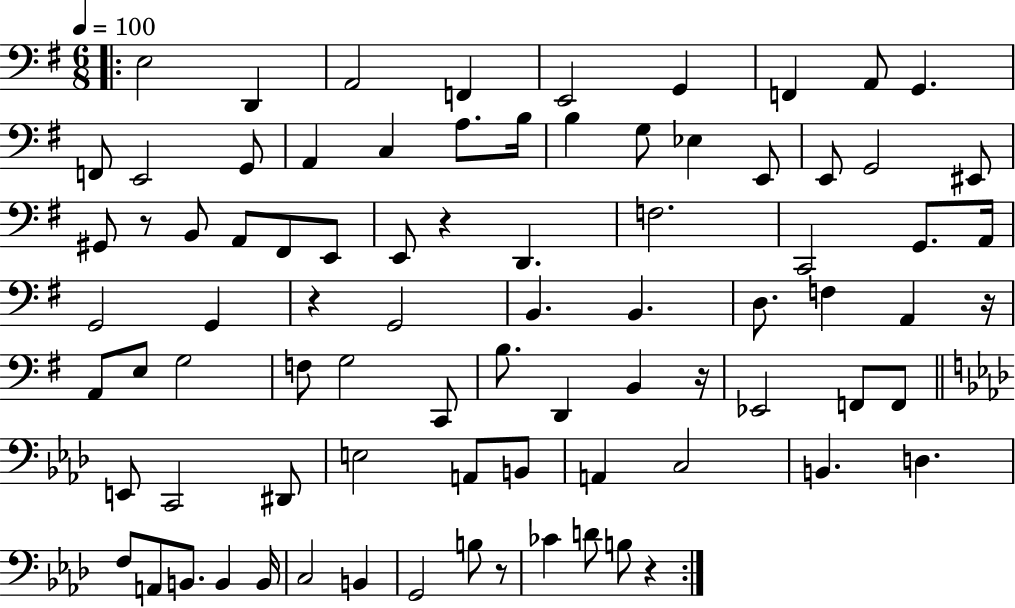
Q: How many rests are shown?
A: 7